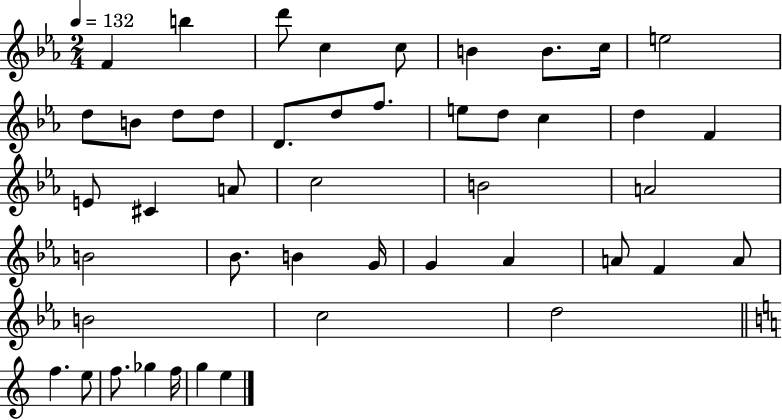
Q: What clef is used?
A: treble